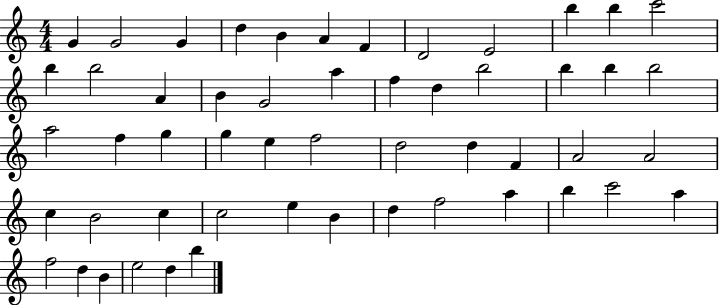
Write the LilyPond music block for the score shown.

{
  \clef treble
  \numericTimeSignature
  \time 4/4
  \key c \major
  g'4 g'2 g'4 | d''4 b'4 a'4 f'4 | d'2 e'2 | b''4 b''4 c'''2 | \break b''4 b''2 a'4 | b'4 g'2 a''4 | f''4 d''4 b''2 | b''4 b''4 b''2 | \break a''2 f''4 g''4 | g''4 e''4 f''2 | d''2 d''4 f'4 | a'2 a'2 | \break c''4 b'2 c''4 | c''2 e''4 b'4 | d''4 f''2 a''4 | b''4 c'''2 a''4 | \break f''2 d''4 b'4 | e''2 d''4 b''4 | \bar "|."
}